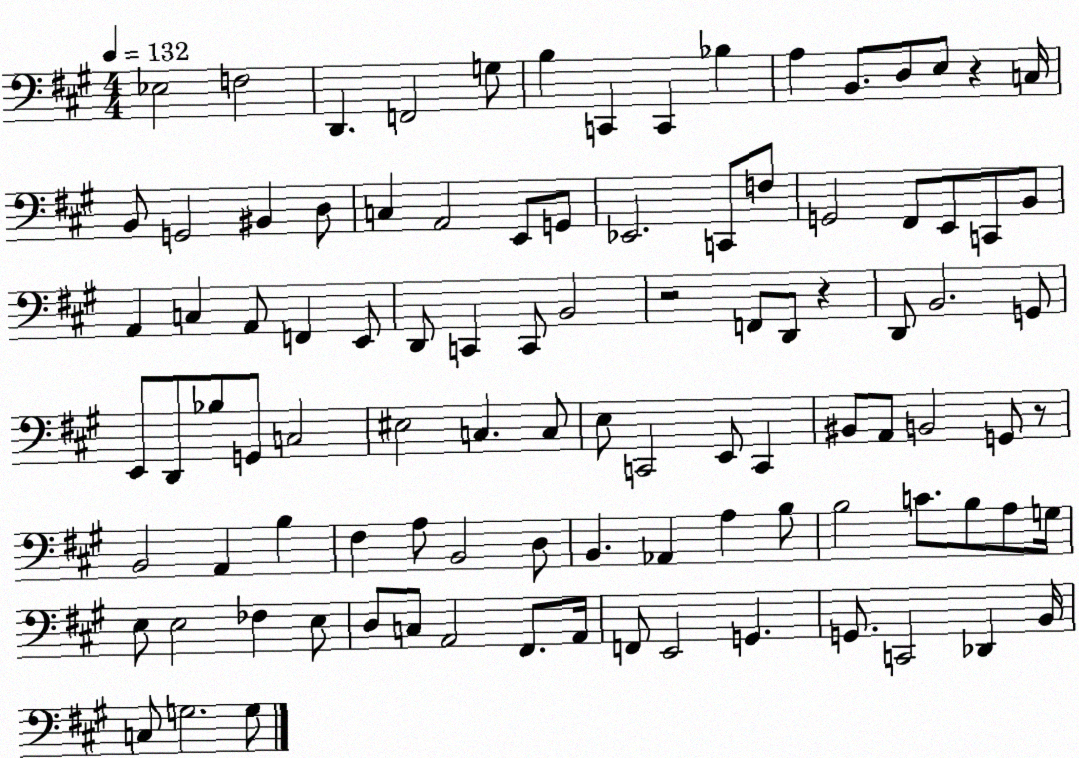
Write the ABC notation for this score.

X:1
T:
M:4/4
L:1/8
Q:1/4=132
K:A clef=bass
_E,4 =F,4 | D,,3 =F,,4 =G, | B,2 =C,,2 =C,,2 _B,2 | A,2 B,,3/2 D, E, z2 =C,/2 |
B,, =G,,4 ^B,,2 D, | =C,2 A,,4 E,, =G,, | _E,,6 =C,, =F, | =G,,4 F,, E,, =C,, B,, |
A,,2 =C,2 A,, =F,,2 E,, | D,, =C,,2 =C,, B,,4 | z4 =F,, D,, z2 | D,, B,,6 =G,, |
E,, D,, _B, =G,, =C,4 | ^E,4 =C,3 =C, | E, =C,,4 E,, =C,,2 | ^B,, A,, =B,,4 =G,, z |
B,,4 A,,2 B,2 | F,2 A, B,,4 D, | B,,3 _A,,2 =A,2 B, | B,4 =C3/2 B, A, =G,/2 |
E, E,4 _F,2 E, | D, =C, A,,4 F,,3/2 A,,/2 | =F,, E,,4 =G,,3 | =G,,3/2 =C,,4 _D,,2 B,,/2 |
=C, =G,6 =G, |]